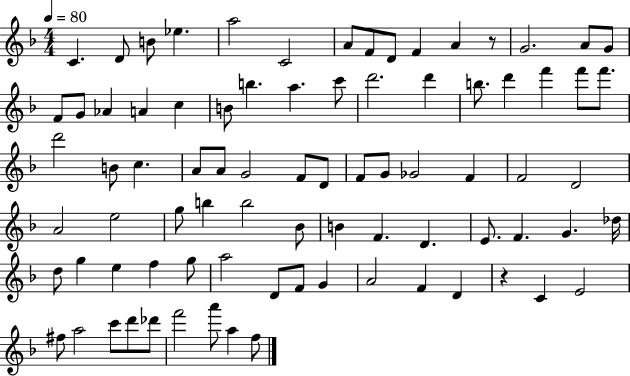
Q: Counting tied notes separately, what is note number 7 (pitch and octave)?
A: A4